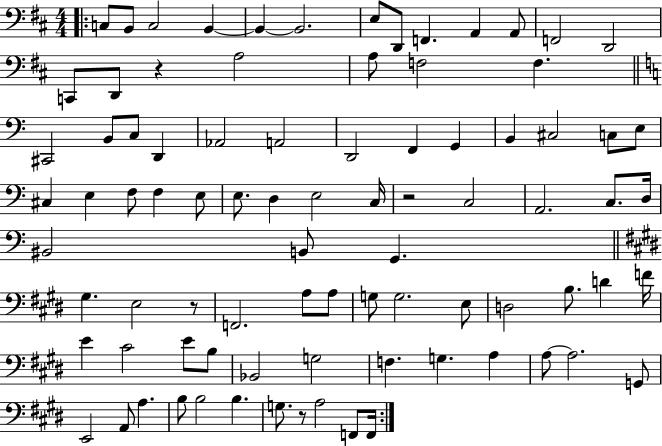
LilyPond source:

{
  \clef bass
  \numericTimeSignature
  \time 4/4
  \key d \major
  \repeat volta 2 { \bar ".|:" c8 b,8 c2 b,4~ | b,4~ b,2. | e8 d,8 f,4. a,4 a,8 | f,2 d,2 | \break c,8 d,8 r4 a2 | a8 f2 f4. | \bar "||" \break \key c \major cis,2 b,8 c8 d,4 | aes,2 a,2 | d,2 f,4 g,4 | b,4 cis2 c8 e8 | \break cis4 e4 f8 f4 e8 | e8. d4 e2 c16 | r2 c2 | a,2. c8. d16 | \break bis,2 b,8 g,4. | \bar "||" \break \key e \major gis4. e2 r8 | f,2. a8 a8 | g8 g2. e8 | d2 b8. d'4 f'16 | \break e'4 cis'2 e'8 b8 | bes,2 g2 | f4. g4. a4 | a8~ a2. g,8 | \break e,2 a,8 a4. | b8 b2 b4. | g8. r8 a2 f,8 f,16 | }
}